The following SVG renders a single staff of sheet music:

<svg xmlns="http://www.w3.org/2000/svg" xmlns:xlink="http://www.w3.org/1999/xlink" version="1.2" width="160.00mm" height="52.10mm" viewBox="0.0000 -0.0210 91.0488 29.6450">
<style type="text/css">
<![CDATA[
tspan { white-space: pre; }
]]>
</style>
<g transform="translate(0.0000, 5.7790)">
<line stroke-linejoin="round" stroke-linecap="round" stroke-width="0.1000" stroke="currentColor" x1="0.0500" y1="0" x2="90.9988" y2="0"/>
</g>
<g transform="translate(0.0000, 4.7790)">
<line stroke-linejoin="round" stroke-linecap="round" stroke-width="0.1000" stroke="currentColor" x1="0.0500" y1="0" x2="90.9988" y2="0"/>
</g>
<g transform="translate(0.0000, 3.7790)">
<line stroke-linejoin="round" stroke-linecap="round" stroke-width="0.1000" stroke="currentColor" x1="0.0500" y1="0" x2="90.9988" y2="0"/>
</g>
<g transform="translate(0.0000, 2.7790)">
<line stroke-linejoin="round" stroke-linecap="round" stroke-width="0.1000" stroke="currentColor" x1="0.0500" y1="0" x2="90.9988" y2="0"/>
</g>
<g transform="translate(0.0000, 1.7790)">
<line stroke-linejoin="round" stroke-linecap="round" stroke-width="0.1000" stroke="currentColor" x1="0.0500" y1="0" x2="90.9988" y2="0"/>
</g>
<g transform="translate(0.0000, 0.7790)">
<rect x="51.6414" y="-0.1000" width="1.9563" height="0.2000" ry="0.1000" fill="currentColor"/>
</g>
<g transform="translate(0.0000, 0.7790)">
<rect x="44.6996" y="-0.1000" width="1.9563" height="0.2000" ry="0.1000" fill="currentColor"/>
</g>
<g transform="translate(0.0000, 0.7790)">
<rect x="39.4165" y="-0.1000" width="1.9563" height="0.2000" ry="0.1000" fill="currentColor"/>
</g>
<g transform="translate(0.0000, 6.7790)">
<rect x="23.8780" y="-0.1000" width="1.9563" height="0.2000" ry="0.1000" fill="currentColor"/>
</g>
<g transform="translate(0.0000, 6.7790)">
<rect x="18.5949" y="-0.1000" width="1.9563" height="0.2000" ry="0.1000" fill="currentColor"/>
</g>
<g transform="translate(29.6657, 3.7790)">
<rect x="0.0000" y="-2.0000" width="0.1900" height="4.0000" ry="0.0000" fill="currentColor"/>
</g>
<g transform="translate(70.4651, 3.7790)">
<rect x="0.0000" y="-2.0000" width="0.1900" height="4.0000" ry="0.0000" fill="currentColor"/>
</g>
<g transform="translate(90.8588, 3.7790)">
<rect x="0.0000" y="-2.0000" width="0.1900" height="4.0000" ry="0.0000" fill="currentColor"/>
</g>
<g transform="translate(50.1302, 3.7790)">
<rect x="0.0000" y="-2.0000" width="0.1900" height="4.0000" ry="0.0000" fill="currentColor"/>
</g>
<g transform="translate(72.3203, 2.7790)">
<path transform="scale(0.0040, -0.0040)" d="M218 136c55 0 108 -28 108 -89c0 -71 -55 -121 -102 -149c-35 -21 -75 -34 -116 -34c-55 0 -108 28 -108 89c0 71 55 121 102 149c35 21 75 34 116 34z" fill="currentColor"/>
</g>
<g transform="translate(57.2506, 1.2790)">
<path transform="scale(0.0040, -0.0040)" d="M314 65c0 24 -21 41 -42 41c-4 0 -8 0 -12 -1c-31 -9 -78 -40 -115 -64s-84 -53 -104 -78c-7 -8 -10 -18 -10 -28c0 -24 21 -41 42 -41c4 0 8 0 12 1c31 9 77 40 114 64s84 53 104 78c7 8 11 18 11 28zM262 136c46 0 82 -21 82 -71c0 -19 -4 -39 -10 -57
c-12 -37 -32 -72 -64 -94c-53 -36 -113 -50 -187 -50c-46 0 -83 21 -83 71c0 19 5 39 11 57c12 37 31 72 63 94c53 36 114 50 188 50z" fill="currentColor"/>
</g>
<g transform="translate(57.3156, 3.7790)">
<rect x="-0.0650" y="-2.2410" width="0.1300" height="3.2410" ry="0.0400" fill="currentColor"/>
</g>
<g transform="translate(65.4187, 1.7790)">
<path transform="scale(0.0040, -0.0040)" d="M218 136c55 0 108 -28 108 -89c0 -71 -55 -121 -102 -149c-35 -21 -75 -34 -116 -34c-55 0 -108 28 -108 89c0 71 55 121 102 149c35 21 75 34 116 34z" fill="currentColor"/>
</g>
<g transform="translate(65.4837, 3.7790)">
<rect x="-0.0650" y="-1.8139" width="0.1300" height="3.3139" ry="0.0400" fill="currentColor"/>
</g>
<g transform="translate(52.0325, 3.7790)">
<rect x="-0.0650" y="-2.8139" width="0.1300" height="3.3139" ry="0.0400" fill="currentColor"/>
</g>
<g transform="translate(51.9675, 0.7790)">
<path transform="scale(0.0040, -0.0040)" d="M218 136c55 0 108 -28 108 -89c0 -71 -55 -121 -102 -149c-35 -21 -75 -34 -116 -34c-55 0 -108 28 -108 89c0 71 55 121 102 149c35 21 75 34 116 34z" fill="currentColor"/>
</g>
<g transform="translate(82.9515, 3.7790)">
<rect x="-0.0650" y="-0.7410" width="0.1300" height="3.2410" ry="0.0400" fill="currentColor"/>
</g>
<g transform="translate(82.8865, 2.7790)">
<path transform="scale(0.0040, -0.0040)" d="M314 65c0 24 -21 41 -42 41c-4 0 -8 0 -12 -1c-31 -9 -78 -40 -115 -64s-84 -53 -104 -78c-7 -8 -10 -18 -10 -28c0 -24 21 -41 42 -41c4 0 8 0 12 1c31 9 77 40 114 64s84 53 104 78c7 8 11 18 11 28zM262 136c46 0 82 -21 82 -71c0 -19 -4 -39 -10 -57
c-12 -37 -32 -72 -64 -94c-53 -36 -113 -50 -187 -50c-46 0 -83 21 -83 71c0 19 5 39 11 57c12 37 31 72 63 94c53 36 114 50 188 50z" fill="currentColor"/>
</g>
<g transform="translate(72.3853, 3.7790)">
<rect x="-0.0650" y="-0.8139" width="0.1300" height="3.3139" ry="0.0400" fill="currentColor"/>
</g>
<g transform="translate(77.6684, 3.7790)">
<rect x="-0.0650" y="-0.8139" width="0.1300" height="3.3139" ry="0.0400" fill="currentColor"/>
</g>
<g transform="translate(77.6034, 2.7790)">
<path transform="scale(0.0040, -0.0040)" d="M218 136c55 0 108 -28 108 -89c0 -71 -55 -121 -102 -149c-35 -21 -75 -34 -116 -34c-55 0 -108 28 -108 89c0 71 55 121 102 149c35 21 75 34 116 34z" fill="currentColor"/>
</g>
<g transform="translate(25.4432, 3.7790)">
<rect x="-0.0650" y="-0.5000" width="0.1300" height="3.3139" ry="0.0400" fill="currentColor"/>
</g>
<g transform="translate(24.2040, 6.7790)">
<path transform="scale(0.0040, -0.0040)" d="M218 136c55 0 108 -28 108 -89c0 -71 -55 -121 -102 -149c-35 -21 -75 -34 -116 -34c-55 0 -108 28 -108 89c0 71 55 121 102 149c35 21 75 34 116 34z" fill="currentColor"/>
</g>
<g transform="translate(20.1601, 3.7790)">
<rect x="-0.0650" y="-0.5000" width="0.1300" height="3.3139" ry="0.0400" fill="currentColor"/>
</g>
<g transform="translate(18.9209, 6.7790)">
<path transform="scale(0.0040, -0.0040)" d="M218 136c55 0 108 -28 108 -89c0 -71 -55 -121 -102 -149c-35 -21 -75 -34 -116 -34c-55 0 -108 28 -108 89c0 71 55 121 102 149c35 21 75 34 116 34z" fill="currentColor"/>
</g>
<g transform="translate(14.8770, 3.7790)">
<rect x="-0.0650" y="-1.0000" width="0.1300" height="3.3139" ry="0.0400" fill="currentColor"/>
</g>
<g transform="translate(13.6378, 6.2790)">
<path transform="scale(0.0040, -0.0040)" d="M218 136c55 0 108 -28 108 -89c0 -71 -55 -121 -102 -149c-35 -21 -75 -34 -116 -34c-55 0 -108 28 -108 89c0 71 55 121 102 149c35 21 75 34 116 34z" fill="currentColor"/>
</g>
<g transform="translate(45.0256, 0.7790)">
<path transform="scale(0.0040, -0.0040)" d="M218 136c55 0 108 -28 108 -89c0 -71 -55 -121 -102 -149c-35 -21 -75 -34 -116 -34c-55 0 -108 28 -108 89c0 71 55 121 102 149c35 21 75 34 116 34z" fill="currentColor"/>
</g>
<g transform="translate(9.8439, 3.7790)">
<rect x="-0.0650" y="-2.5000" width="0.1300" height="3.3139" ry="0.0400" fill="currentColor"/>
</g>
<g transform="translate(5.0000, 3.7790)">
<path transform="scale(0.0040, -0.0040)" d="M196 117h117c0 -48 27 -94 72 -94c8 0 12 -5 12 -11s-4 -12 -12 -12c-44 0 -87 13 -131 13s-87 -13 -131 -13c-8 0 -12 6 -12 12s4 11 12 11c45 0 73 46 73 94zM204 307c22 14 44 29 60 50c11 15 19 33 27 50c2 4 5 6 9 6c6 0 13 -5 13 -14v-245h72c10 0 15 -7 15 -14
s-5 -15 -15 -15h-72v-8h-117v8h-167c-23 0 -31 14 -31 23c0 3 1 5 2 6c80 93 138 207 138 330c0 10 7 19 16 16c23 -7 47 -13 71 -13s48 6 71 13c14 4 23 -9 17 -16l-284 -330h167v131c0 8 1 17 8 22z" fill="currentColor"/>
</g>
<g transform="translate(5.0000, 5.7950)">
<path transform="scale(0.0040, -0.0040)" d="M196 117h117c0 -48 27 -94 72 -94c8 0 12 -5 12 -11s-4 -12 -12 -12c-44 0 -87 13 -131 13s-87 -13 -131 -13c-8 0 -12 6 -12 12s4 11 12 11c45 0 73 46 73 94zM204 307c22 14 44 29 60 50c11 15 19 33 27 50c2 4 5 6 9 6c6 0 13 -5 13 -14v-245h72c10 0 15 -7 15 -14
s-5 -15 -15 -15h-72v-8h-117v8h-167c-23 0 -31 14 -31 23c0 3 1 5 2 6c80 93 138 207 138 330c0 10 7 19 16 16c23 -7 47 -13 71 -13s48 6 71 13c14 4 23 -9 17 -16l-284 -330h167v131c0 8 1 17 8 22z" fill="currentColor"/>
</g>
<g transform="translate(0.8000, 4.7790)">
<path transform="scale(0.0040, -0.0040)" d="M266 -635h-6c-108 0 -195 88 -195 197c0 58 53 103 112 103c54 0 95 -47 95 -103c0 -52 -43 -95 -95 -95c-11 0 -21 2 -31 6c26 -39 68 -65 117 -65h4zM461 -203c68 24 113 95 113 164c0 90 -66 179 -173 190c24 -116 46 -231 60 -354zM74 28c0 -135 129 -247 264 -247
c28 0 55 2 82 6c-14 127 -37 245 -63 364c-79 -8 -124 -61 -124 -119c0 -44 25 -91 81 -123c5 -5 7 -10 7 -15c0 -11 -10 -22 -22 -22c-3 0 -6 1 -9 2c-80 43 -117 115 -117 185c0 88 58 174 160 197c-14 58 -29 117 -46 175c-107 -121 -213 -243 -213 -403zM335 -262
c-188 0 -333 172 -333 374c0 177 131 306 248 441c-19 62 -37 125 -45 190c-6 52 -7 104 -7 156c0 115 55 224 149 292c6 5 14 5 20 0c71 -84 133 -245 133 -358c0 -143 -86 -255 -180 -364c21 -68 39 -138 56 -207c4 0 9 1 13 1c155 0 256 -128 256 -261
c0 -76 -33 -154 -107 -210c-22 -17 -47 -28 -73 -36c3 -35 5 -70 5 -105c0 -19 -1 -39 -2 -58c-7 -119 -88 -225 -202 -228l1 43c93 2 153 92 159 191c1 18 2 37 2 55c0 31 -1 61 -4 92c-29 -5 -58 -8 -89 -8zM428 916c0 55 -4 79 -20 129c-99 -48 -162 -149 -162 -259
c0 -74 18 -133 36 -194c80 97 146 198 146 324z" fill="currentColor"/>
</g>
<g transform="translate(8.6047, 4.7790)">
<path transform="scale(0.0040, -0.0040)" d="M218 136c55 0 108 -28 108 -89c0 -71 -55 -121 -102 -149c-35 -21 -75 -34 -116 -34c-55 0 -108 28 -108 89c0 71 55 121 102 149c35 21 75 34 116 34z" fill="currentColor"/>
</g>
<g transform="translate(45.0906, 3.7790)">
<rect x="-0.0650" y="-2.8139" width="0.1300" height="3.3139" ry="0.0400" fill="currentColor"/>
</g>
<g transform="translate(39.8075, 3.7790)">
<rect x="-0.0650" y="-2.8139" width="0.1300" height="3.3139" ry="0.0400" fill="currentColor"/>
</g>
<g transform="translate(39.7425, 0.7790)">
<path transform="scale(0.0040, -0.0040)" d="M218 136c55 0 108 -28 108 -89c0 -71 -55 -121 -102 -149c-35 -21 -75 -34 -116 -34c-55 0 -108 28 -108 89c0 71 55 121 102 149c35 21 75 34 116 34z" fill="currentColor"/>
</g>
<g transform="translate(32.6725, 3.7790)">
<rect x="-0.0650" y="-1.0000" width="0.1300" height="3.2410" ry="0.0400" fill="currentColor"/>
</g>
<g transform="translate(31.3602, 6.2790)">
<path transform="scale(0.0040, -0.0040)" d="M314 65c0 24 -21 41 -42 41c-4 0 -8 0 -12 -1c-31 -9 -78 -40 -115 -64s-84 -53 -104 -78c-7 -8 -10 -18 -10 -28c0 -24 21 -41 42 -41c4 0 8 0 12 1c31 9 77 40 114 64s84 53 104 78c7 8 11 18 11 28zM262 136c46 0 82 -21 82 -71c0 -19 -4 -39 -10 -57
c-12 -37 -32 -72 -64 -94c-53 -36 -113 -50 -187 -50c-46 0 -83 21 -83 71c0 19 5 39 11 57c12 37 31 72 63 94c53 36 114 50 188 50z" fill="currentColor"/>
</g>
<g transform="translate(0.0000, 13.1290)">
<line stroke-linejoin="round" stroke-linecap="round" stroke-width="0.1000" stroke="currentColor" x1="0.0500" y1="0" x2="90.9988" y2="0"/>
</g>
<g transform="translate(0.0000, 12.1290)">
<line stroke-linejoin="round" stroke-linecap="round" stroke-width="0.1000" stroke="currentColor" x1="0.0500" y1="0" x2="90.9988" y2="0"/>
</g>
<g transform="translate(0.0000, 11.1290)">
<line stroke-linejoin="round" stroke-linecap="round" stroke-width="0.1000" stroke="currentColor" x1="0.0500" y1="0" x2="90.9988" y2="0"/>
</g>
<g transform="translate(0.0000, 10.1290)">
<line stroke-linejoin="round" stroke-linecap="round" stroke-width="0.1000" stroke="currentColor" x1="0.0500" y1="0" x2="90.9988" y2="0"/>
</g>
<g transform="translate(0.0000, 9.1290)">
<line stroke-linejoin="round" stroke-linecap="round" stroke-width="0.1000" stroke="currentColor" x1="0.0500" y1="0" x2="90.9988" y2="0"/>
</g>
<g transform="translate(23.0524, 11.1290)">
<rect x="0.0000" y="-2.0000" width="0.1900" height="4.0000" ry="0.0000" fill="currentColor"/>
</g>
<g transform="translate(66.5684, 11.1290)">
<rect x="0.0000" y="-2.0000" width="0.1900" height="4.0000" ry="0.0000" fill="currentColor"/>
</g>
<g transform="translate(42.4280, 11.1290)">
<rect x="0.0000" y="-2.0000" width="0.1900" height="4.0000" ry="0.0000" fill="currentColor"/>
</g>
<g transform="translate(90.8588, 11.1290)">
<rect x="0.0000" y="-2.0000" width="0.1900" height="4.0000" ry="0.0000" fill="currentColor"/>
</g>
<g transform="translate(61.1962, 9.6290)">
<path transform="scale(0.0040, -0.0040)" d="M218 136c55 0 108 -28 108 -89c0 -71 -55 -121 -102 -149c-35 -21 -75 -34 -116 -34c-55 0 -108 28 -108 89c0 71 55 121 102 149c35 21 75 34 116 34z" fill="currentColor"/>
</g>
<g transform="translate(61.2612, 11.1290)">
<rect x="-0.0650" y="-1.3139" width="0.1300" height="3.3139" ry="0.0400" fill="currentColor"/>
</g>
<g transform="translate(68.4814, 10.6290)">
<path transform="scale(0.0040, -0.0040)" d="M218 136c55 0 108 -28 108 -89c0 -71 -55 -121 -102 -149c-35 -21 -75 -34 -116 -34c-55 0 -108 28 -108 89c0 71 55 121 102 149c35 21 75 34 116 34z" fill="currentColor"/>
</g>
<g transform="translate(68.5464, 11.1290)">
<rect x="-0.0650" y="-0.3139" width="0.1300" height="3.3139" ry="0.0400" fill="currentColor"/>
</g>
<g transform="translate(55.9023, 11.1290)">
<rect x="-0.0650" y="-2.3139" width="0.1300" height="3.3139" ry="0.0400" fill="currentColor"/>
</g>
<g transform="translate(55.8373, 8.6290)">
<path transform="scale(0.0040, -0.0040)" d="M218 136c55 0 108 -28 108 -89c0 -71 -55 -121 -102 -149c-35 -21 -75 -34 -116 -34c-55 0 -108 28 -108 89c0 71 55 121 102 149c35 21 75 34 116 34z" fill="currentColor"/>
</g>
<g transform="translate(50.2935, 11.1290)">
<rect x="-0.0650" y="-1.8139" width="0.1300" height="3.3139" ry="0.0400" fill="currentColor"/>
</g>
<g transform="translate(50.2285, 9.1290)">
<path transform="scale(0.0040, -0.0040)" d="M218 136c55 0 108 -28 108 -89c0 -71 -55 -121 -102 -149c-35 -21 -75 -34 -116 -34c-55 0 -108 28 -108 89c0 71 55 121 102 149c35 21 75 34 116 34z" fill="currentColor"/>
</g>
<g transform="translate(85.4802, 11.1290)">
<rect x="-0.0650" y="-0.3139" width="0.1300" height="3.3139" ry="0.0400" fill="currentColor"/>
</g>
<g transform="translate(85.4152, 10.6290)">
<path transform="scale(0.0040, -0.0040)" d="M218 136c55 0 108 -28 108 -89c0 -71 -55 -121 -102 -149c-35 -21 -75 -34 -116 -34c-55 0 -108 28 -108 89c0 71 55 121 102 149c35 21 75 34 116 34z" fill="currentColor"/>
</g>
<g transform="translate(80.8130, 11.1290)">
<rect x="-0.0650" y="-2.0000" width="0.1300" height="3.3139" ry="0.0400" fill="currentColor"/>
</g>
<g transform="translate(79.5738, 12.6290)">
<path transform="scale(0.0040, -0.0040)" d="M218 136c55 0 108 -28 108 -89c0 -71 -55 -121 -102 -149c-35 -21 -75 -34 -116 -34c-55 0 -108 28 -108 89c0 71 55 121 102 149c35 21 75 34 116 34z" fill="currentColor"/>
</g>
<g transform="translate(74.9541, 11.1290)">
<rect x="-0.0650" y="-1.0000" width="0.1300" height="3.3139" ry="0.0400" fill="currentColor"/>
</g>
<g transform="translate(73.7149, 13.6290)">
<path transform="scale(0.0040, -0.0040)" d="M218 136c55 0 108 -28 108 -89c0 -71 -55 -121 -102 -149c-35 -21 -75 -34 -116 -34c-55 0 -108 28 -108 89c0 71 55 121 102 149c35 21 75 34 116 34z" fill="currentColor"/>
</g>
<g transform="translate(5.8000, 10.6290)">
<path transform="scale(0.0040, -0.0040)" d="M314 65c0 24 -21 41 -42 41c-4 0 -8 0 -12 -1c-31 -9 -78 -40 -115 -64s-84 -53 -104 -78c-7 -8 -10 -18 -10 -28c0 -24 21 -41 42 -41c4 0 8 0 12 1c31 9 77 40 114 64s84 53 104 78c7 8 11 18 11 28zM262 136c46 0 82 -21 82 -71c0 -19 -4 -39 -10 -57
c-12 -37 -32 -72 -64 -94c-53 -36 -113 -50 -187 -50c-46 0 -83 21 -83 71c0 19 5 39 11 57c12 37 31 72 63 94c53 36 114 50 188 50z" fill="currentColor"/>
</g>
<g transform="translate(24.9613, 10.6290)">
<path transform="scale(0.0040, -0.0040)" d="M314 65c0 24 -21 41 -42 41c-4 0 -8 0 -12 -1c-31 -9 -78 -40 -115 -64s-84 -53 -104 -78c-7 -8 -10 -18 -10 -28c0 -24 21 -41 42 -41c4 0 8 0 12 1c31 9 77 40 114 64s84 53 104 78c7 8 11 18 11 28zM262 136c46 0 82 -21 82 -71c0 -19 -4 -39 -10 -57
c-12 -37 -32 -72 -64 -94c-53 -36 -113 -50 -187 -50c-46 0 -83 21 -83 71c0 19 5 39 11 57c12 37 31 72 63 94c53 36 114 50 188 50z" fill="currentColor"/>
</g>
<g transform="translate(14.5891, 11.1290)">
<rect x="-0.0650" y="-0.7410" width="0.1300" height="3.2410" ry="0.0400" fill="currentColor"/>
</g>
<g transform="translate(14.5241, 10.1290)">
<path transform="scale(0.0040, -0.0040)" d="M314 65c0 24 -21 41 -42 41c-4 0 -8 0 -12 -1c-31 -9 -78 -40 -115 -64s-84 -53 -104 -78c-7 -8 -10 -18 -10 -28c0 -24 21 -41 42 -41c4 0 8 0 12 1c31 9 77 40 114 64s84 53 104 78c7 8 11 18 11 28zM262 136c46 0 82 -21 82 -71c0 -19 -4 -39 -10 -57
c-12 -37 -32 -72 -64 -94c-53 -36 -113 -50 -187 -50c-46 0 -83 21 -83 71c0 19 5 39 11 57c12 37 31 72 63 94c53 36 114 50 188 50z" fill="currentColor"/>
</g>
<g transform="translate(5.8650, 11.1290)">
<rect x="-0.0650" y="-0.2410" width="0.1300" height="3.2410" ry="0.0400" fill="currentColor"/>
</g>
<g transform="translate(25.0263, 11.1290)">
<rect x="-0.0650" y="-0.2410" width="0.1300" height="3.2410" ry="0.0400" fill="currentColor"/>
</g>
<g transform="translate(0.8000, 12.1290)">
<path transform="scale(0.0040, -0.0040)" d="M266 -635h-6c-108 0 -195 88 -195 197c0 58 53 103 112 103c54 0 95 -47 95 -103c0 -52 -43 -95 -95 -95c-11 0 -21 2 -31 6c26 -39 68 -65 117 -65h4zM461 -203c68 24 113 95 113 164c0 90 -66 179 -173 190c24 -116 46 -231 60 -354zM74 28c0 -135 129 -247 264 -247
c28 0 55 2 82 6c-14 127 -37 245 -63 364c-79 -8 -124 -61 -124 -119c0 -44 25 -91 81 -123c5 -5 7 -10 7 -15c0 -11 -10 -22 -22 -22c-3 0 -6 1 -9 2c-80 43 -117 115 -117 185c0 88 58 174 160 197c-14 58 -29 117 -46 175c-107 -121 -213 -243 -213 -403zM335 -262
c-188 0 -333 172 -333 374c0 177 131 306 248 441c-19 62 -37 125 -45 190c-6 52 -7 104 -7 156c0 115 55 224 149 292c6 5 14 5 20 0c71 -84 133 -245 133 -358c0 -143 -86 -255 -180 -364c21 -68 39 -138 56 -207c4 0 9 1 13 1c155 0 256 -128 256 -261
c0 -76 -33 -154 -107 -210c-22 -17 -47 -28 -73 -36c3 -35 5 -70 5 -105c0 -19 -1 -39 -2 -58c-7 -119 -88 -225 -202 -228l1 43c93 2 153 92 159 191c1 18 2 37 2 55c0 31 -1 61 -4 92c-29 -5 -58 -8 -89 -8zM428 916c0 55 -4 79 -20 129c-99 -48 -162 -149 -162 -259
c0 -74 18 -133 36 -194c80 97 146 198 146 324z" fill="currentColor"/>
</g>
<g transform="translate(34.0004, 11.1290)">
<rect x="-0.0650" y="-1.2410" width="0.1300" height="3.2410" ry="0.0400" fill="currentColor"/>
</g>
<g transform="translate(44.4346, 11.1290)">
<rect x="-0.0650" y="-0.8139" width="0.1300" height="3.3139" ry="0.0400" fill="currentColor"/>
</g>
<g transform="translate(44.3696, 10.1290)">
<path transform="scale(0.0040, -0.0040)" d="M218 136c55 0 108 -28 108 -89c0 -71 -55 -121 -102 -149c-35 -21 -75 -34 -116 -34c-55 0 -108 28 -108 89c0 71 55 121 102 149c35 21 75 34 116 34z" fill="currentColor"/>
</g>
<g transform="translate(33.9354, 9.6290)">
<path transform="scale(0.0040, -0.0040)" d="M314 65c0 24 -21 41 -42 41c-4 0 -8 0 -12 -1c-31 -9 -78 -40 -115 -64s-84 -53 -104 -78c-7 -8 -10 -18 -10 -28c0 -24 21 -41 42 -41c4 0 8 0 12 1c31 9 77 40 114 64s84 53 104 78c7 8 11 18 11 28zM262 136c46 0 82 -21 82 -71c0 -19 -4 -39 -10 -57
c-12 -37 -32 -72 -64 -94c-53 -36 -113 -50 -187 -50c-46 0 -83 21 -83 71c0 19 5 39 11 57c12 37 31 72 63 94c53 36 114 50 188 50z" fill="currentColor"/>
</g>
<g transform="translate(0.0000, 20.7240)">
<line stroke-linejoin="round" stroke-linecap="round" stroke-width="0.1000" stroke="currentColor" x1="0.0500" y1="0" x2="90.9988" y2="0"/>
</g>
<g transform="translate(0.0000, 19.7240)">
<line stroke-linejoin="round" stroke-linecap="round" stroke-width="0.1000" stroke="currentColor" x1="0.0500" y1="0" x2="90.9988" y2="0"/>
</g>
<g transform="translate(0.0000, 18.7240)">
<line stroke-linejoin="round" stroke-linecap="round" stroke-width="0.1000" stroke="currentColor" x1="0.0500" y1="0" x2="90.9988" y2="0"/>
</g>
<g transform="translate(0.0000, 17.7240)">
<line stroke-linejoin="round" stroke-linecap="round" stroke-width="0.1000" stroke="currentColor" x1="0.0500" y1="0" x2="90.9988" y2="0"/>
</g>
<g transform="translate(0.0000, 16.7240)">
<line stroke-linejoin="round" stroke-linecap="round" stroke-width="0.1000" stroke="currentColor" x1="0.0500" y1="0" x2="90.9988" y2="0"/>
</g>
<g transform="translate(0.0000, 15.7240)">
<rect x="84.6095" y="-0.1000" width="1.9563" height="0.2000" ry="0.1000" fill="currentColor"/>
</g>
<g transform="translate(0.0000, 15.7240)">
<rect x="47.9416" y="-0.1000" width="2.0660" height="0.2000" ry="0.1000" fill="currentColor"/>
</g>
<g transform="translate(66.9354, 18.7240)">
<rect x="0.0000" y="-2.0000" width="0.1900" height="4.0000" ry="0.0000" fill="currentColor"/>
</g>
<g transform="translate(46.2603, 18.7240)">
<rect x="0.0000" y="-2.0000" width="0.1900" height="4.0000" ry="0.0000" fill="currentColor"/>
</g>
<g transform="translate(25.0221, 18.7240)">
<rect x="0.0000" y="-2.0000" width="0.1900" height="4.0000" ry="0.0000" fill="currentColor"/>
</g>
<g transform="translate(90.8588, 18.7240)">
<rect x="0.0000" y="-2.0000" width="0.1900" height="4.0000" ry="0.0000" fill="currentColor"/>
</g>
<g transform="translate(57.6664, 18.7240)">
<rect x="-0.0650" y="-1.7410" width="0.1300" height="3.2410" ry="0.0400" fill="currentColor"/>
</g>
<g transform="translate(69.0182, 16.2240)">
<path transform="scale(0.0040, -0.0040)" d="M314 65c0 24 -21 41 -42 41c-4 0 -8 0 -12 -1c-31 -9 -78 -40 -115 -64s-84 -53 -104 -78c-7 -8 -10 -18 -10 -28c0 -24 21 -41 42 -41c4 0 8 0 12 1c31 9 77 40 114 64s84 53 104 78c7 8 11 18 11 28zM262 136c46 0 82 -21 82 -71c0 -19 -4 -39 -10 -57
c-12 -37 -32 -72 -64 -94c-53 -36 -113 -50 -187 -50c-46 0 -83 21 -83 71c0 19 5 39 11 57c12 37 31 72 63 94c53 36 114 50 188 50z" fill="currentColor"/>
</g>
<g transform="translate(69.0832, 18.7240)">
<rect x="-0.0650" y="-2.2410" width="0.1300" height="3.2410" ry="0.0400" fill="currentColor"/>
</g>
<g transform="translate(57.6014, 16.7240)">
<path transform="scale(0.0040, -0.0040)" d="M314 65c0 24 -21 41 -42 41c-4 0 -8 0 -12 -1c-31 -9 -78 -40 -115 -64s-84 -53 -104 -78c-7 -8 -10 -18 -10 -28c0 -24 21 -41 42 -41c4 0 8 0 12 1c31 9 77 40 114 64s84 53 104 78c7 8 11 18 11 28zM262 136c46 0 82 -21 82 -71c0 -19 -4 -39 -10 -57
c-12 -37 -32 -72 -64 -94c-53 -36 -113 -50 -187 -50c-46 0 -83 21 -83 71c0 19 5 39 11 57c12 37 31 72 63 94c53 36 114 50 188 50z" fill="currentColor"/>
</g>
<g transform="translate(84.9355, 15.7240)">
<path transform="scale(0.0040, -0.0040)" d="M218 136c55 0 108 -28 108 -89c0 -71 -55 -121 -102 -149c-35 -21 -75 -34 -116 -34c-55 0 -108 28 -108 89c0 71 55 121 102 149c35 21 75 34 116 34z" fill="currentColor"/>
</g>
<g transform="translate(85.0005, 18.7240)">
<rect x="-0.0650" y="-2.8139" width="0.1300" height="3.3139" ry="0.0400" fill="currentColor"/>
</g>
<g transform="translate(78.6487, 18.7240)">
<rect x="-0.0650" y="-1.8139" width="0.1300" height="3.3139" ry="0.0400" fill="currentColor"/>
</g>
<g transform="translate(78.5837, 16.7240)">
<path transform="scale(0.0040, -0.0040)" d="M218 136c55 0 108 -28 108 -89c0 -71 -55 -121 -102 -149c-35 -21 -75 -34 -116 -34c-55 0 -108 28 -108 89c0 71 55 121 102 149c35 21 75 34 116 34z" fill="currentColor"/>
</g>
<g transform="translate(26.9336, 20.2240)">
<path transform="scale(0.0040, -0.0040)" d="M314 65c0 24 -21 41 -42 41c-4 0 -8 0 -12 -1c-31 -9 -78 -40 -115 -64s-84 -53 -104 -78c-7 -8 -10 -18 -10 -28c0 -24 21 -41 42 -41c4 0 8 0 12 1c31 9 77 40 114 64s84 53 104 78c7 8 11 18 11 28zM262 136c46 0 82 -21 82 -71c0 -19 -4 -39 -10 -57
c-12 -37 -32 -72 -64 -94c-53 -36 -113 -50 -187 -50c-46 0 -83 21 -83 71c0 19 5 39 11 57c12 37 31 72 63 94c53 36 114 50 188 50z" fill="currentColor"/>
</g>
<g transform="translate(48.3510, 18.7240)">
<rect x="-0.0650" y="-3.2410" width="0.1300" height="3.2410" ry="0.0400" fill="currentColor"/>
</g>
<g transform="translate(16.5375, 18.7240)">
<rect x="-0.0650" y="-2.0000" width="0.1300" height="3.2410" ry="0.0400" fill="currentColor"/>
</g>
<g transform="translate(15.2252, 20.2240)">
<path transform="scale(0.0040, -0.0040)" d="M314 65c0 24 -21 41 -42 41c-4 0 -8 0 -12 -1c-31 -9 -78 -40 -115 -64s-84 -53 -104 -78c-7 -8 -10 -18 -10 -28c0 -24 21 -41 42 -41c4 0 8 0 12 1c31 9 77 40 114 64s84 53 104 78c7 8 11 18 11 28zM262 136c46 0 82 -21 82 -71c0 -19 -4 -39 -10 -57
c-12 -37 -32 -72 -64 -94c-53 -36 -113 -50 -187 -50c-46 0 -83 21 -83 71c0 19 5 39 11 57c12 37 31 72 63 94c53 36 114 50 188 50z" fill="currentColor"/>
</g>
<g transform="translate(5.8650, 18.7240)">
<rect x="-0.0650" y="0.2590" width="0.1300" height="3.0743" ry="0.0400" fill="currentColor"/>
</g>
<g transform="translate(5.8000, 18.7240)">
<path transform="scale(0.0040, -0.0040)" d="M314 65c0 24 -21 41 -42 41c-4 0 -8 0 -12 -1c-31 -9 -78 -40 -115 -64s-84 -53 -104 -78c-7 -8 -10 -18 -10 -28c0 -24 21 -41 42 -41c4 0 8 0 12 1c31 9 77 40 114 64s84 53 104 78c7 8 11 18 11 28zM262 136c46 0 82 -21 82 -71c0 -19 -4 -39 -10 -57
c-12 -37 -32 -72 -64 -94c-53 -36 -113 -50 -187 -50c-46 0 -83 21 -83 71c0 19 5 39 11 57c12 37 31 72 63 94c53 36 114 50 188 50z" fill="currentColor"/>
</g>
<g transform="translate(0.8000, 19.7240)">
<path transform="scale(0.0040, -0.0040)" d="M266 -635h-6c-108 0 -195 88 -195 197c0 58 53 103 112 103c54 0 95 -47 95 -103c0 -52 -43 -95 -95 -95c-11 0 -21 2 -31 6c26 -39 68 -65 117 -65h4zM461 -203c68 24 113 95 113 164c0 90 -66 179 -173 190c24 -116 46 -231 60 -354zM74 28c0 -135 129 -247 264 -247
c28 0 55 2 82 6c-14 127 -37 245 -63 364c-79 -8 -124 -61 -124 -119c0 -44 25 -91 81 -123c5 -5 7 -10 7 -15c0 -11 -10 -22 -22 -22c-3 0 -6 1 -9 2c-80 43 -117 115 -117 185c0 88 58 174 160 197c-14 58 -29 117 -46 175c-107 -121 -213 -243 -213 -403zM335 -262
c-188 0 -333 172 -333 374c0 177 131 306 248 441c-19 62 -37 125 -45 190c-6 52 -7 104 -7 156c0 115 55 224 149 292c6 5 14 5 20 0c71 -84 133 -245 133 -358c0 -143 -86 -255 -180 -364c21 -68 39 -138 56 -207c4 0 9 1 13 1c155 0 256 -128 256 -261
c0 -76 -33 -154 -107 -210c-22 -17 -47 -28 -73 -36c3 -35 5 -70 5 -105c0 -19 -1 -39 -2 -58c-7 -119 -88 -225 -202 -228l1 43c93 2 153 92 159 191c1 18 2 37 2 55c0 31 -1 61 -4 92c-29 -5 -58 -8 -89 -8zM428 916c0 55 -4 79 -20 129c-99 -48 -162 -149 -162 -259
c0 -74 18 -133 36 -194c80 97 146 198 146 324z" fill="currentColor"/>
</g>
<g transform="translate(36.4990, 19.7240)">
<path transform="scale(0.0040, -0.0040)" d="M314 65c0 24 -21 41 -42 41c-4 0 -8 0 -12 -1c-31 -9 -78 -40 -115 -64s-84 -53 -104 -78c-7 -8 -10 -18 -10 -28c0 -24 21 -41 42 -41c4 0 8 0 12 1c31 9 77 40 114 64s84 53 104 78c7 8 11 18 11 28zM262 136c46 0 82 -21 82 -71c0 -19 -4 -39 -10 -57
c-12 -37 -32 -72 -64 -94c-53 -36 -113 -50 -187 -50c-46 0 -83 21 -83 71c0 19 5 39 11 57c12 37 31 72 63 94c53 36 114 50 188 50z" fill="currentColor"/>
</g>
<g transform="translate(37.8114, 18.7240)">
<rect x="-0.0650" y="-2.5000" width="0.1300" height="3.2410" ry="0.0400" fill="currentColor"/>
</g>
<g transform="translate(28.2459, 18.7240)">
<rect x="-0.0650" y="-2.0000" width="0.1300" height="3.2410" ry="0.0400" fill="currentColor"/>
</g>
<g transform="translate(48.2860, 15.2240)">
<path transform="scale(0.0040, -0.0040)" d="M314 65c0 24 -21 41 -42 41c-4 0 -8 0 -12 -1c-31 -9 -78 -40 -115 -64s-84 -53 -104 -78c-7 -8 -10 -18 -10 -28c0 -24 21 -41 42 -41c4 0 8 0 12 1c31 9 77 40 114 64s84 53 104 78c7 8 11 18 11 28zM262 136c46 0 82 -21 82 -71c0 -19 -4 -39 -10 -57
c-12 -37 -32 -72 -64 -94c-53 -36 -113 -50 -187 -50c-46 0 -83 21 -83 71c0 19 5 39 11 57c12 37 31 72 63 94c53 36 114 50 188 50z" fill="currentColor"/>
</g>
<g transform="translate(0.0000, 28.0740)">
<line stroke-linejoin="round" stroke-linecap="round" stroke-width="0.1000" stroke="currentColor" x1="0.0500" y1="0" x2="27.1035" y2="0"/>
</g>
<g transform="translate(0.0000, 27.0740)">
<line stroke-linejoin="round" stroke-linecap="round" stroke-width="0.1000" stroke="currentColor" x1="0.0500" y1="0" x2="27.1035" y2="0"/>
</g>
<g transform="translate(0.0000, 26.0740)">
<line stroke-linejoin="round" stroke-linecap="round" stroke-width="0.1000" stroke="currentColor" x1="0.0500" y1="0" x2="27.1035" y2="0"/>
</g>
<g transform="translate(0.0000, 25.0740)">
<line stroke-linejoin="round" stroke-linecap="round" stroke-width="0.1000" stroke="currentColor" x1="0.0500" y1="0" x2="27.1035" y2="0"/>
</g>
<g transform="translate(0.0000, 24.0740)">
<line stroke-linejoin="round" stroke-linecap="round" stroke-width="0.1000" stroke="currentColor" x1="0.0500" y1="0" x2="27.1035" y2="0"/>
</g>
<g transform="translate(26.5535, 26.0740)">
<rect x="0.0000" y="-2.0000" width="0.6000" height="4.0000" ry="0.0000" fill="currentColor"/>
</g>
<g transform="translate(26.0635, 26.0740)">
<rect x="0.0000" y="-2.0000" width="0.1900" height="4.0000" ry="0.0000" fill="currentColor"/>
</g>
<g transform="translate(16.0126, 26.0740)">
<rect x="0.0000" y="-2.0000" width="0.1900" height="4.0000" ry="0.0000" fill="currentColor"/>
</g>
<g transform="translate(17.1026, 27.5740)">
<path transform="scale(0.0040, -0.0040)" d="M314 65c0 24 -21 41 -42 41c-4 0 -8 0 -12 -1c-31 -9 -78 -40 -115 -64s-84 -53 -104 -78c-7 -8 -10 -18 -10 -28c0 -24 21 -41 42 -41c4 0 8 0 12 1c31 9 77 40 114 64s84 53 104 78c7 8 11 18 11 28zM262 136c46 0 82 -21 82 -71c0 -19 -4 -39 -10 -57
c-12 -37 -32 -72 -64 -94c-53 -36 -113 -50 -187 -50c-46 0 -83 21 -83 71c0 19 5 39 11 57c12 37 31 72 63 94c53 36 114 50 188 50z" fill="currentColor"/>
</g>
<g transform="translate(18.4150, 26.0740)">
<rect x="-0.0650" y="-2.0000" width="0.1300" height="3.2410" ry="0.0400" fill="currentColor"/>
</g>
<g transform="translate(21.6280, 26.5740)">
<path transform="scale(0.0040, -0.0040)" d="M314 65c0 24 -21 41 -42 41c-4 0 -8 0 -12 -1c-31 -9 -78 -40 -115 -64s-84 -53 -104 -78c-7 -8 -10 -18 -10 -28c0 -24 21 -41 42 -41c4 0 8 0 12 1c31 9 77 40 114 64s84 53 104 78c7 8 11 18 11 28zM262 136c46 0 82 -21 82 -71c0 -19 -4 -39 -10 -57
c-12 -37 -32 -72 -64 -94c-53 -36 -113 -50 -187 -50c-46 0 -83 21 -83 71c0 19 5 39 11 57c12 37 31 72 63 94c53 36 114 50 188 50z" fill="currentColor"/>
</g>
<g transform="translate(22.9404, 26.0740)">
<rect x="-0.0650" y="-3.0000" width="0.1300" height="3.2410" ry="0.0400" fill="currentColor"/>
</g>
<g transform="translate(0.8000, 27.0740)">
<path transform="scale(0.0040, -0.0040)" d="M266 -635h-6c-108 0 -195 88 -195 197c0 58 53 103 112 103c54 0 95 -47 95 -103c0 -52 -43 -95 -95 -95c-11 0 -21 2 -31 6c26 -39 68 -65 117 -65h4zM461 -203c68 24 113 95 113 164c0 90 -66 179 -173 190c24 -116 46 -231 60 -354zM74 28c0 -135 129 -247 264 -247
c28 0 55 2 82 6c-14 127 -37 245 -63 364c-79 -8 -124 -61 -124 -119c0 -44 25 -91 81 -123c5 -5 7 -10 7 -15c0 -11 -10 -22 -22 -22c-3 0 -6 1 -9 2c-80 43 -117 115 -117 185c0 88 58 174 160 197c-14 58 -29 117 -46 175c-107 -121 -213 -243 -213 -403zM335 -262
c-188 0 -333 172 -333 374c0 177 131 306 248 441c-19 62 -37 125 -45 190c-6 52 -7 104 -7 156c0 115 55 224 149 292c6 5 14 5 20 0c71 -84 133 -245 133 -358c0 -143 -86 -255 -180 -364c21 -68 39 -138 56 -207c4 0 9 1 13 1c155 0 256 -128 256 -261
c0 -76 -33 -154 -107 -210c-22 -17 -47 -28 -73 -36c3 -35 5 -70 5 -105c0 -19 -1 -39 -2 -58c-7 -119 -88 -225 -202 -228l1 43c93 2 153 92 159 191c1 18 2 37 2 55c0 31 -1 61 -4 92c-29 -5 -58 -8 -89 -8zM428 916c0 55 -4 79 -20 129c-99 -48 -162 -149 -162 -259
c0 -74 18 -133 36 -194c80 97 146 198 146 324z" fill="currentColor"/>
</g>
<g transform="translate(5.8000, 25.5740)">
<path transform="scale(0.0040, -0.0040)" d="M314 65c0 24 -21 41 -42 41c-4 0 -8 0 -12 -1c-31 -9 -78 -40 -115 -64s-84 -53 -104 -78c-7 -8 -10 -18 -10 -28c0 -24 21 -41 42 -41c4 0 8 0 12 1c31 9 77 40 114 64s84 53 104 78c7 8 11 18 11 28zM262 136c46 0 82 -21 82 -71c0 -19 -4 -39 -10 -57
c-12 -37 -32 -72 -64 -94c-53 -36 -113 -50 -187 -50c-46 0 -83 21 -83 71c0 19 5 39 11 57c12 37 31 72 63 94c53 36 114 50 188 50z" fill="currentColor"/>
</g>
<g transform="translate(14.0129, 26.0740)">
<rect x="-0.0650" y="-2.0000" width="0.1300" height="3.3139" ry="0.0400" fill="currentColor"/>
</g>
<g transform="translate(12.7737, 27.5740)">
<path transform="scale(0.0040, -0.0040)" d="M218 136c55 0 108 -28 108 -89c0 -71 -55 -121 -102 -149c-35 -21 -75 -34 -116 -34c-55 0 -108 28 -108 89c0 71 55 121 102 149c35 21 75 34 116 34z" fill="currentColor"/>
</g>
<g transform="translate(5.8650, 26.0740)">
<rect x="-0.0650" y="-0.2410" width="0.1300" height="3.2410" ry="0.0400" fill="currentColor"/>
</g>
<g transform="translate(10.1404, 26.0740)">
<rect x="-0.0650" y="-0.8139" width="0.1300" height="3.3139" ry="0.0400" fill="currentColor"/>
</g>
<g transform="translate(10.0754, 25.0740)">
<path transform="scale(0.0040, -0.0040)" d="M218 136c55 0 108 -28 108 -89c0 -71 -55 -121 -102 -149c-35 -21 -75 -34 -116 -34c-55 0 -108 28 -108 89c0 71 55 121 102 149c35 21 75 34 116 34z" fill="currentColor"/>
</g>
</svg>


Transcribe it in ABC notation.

X:1
T:
M:4/4
L:1/8
K:C
G2 D2 C2 C2 | D4 a2 a2 | a2 g4 f2 | d2 d2 d4 |
c4 d4 | c4 e4 | d2 f2 g2 e2 | c2 D2 F2 c2 |
B4 F4 | F4 G4 | b4 f4 | g4 f2 a2 |
c4 d2 F2 | F4 A4 |]